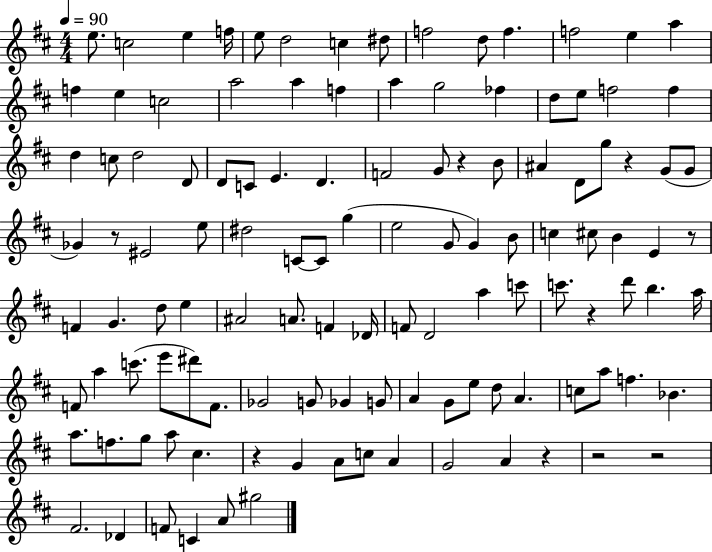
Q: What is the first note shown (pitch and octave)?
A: E5